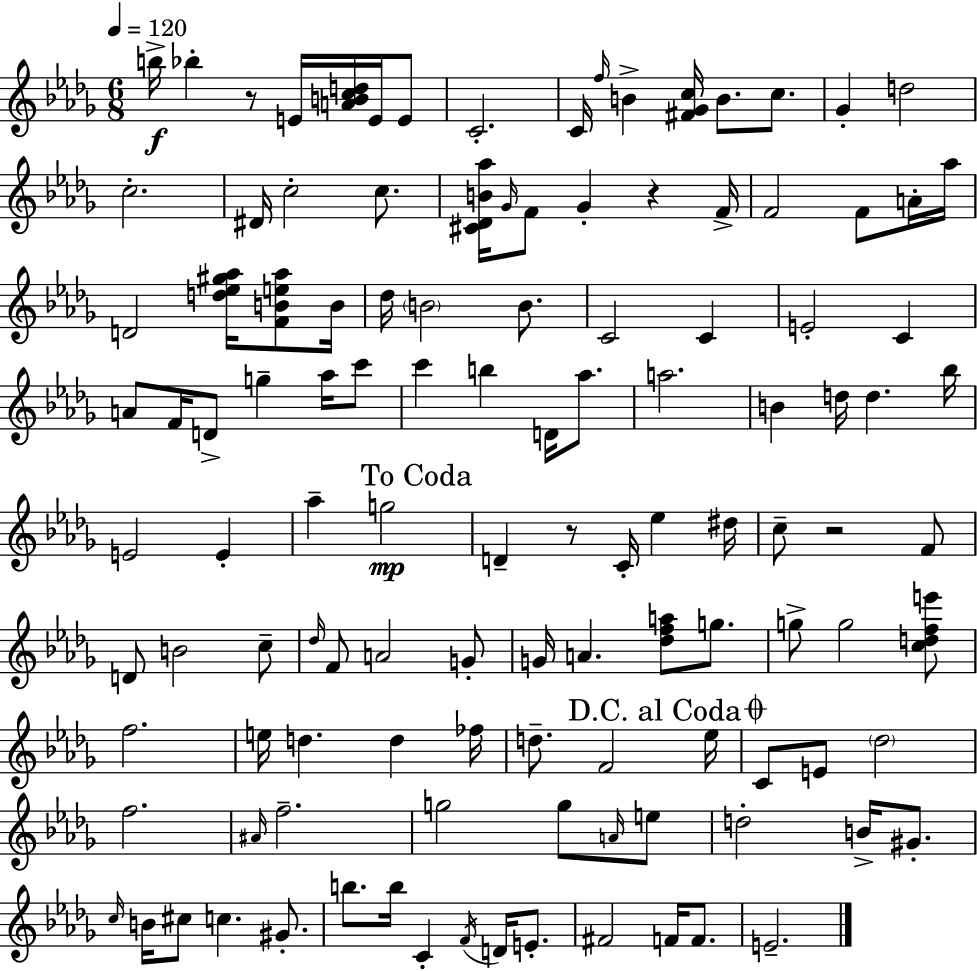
B5/s Bb5/q R/e E4/s [A4,B4,C5,D5]/s E4/s E4/e C4/h. C4/s {F5/s} B4/q [F#4,Gb4,C5]/s B4/e. C5/e. Gb4/q D5/h C5/h. D#4/s C5/h C5/e. [C#4,Db4,B4,Ab5]/s {Gb4/s} F4/e Gb4/q R/q F4/s F4/h F4/e A4/s Ab5/s D4/h [D5,Eb5,G#5,Ab5]/s [F4,B4,E5,Ab5]/e B4/s Db5/s B4/h B4/e. C4/h C4/q E4/h C4/q A4/e F4/s D4/e G5/q Ab5/s C6/e C6/q B5/q D4/s Ab5/e. A5/h. B4/q D5/s D5/q. Bb5/s E4/h E4/q Ab5/q G5/h D4/q R/e C4/s Eb5/q D#5/s C5/e R/h F4/e D4/e B4/h C5/e {Db5/s} F4/e A4/h G4/e G4/s A4/q. [Db5,F5,A5]/e G5/e. G5/e G5/h [C5,D5,F5,E6]/e F5/h. E5/s D5/q. D5/q Fb5/s D5/e. F4/h Eb5/s C4/e E4/e Db5/h F5/h. {A#4/s} F5/h. G5/h G5/e {A4/s} E5/e D5/h B4/s G#4/e. {C5/s} B4/s C#5/e C5/q. G#4/e. B5/e. B5/s C4/q {F4/s} D4/s E4/e. F#4/h F4/s F4/e. E4/h.